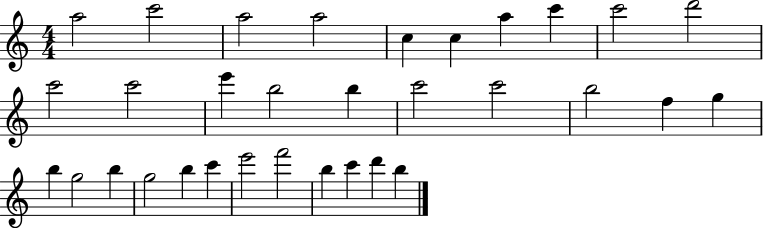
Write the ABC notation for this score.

X:1
T:
M:4/4
L:1/8
K:C
a4 c'4 | a4 a4 | c2 c2 a2 c'2 | c'4 d'4 |
c'4 c'4 | e'2 b4 b2 | c'4 c'4 | b4 f2 g2 |
b2 g4 b2 | g4 b2 c'2 | e'4 f'4 | b2 c'2 d'2 b2 |]